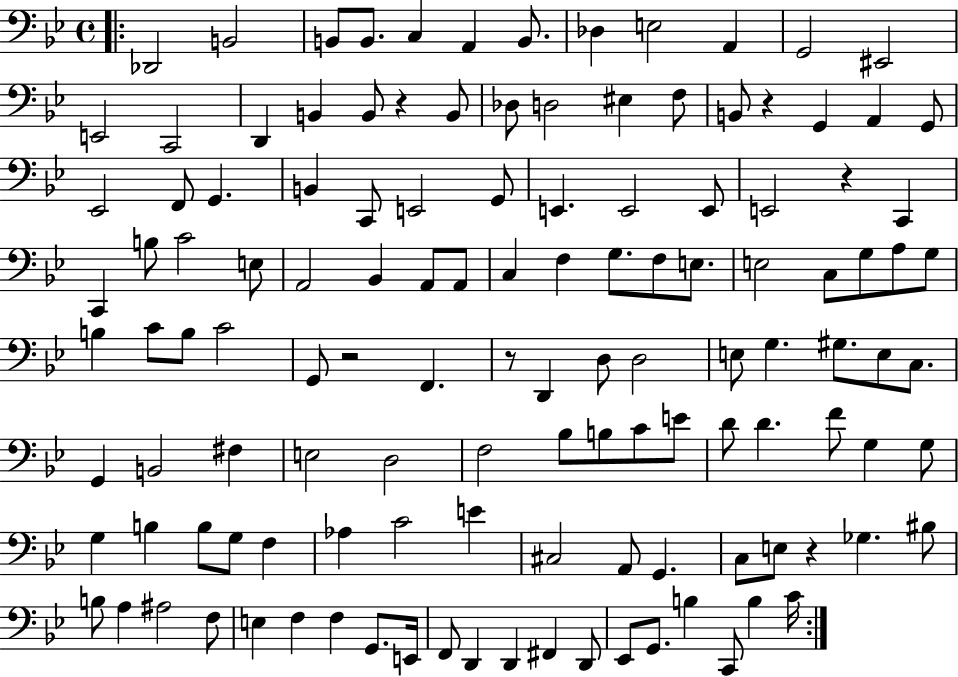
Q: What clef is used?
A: bass